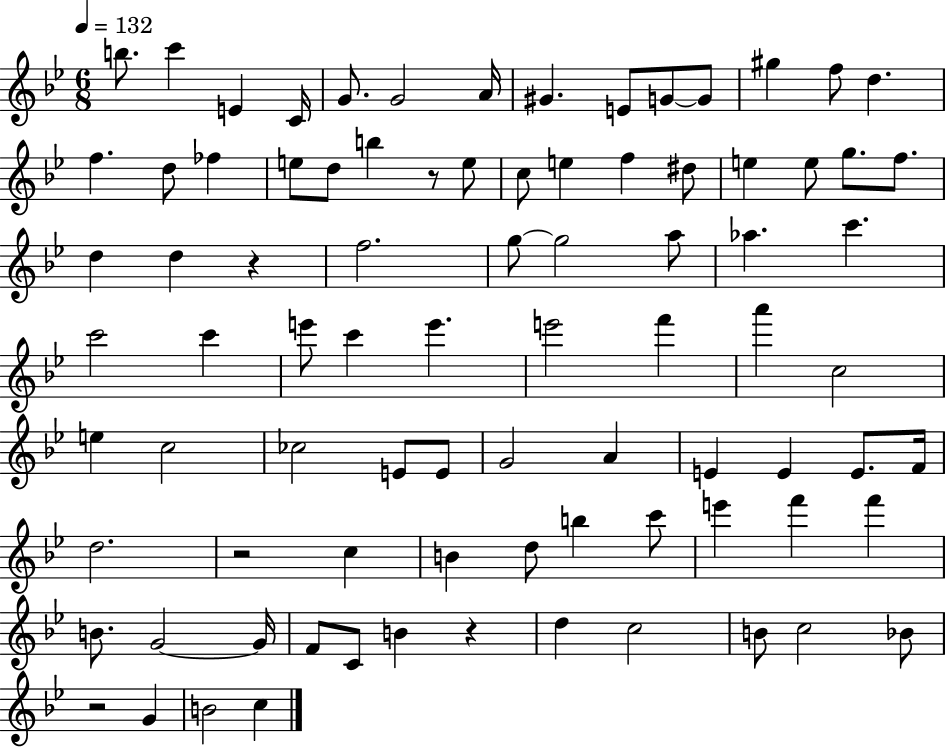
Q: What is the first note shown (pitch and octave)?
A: B5